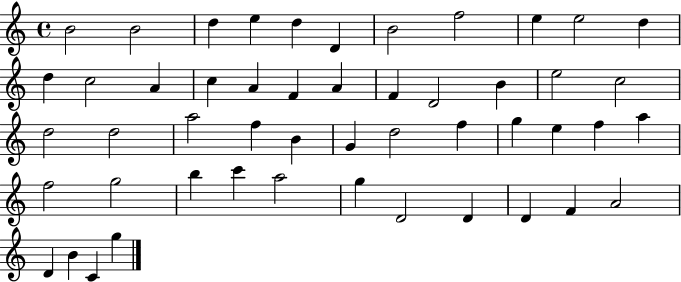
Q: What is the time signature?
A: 4/4